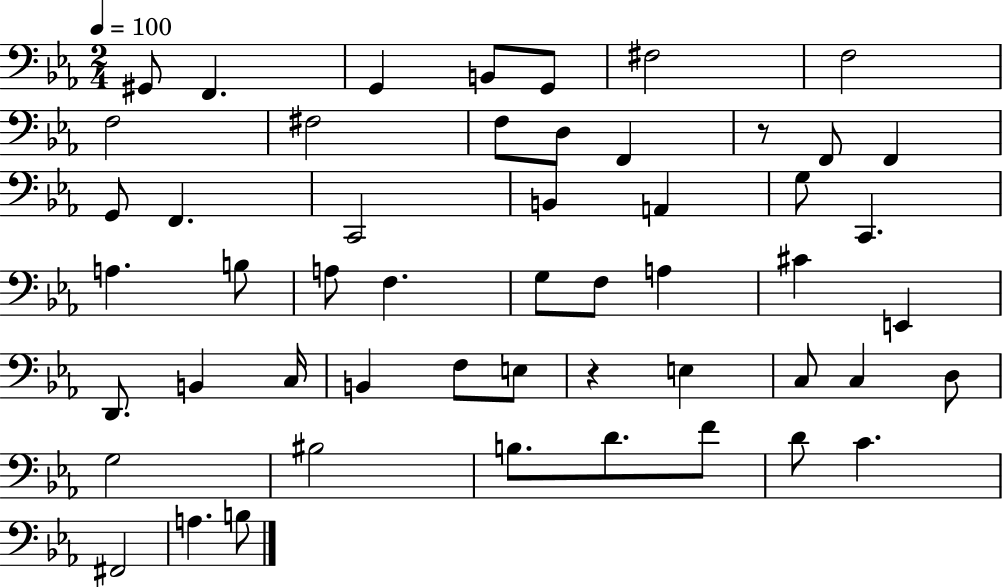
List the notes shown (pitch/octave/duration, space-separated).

G#2/e F2/q. G2/q B2/e G2/e F#3/h F3/h F3/h F#3/h F3/e D3/e F2/q R/e F2/e F2/q G2/e F2/q. C2/h B2/q A2/q G3/e C2/q. A3/q. B3/e A3/e F3/q. G3/e F3/e A3/q C#4/q E2/q D2/e. B2/q C3/s B2/q F3/e E3/e R/q E3/q C3/e C3/q D3/e G3/h B#3/h B3/e. D4/e. F4/e D4/e C4/q. F#2/h A3/q. B3/e